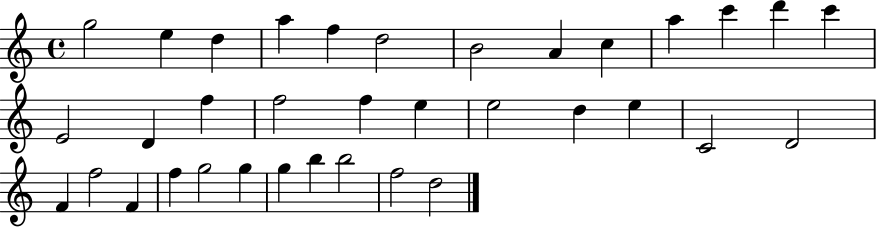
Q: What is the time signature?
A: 4/4